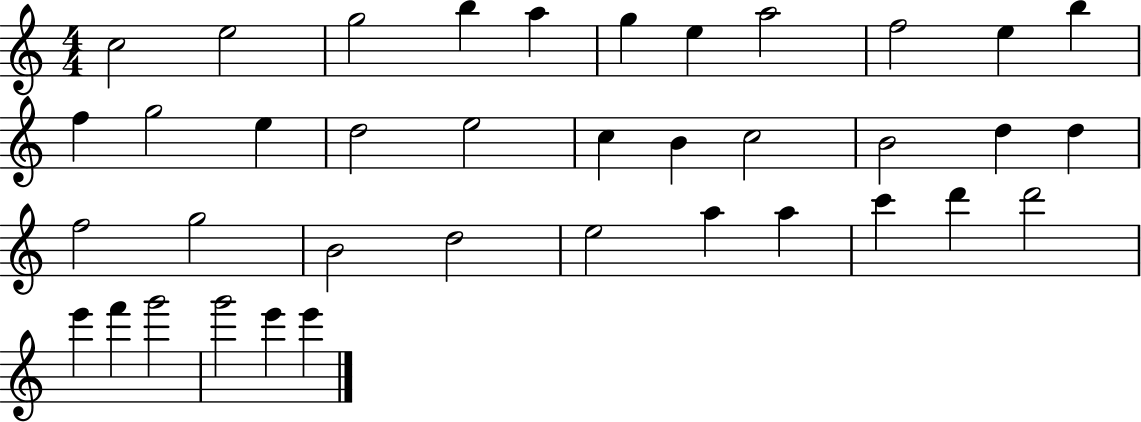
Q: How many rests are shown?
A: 0